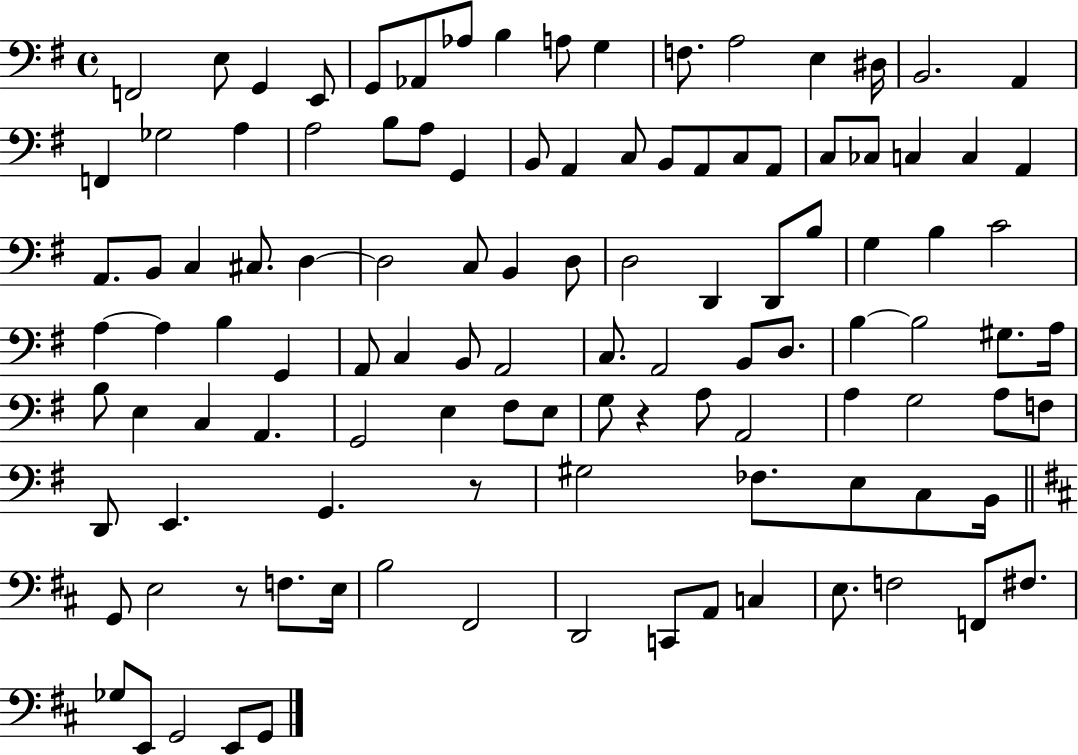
F2/h E3/e G2/q E2/e G2/e Ab2/e Ab3/e B3/q A3/e G3/q F3/e. A3/h E3/q D#3/s B2/h. A2/q F2/q Gb3/h A3/q A3/h B3/e A3/e G2/q B2/e A2/q C3/e B2/e A2/e C3/e A2/e C3/e Cb3/e C3/q C3/q A2/q A2/e. B2/e C3/q C#3/e. D3/q D3/h C3/e B2/q D3/e D3/h D2/q D2/e B3/e G3/q B3/q C4/h A3/q A3/q B3/q G2/q A2/e C3/q B2/e A2/h C3/e. A2/h B2/e D3/e. B3/q B3/h G#3/e. A3/s B3/e E3/q C3/q A2/q. G2/h E3/q F#3/e E3/e G3/e R/q A3/e A2/h A3/q G3/h A3/e F3/e D2/e E2/q. G2/q. R/e G#3/h Fb3/e. E3/e C3/e B2/s G2/e E3/h R/e F3/e. E3/s B3/h F#2/h D2/h C2/e A2/e C3/q E3/e. F3/h F2/e F#3/e. Gb3/e E2/e G2/h E2/e G2/e